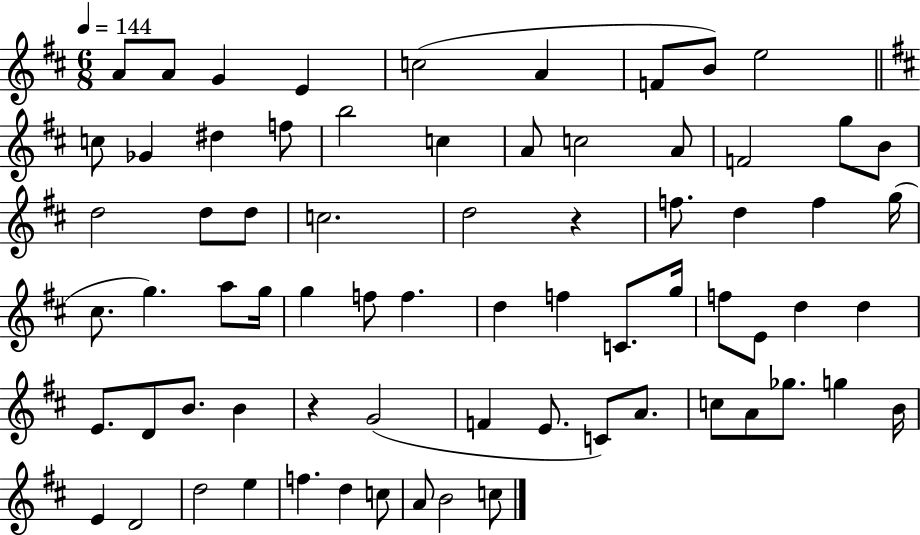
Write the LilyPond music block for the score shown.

{
  \clef treble
  \numericTimeSignature
  \time 6/8
  \key d \major
  \tempo 4 = 144
  a'8 a'8 g'4 e'4 | c''2( a'4 | f'8 b'8) e''2 | \bar "||" \break \key b \minor c''8 ges'4 dis''4 f''8 | b''2 c''4 | a'8 c''2 a'8 | f'2 g''8 b'8 | \break d''2 d''8 d''8 | c''2. | d''2 r4 | f''8. d''4 f''4 g''16( | \break cis''8. g''4.) a''8 g''16 | g''4 f''8 f''4. | d''4 f''4 c'8. g''16 | f''8 e'8 d''4 d''4 | \break e'8. d'8 b'8. b'4 | r4 g'2( | f'4 e'8. c'8) a'8. | c''8 a'8 ges''8. g''4 b'16 | \break e'4 d'2 | d''2 e''4 | f''4. d''4 c''8 | a'8 b'2 c''8 | \break \bar "|."
}